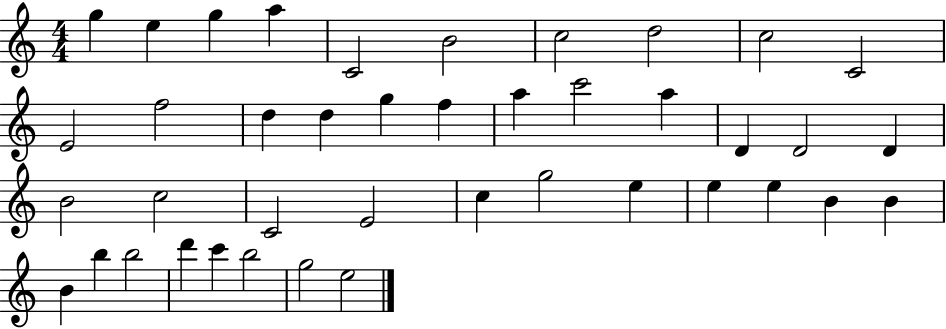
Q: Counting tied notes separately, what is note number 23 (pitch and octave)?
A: B4